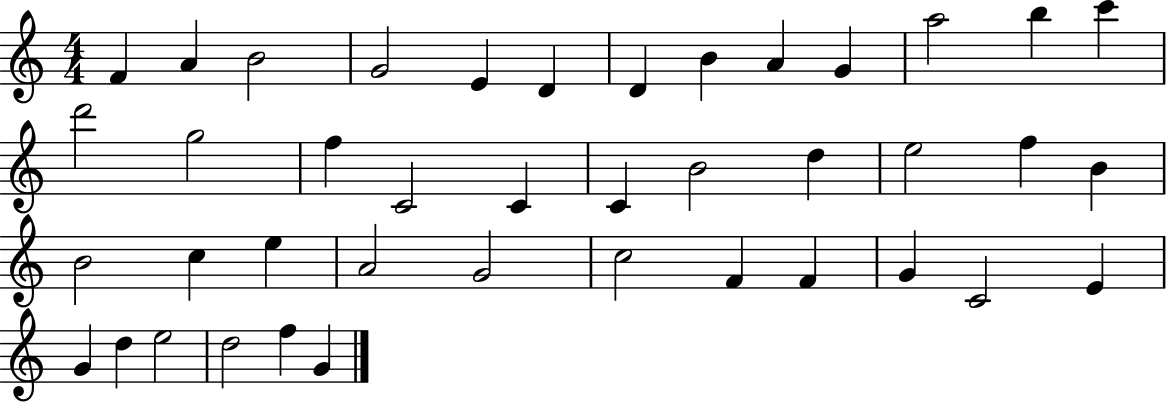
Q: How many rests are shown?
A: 0